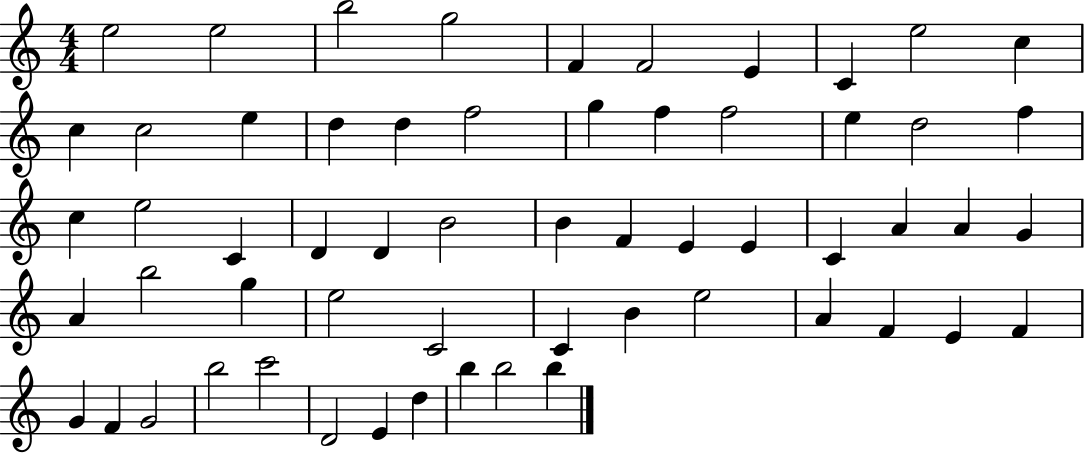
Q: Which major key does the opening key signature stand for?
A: C major